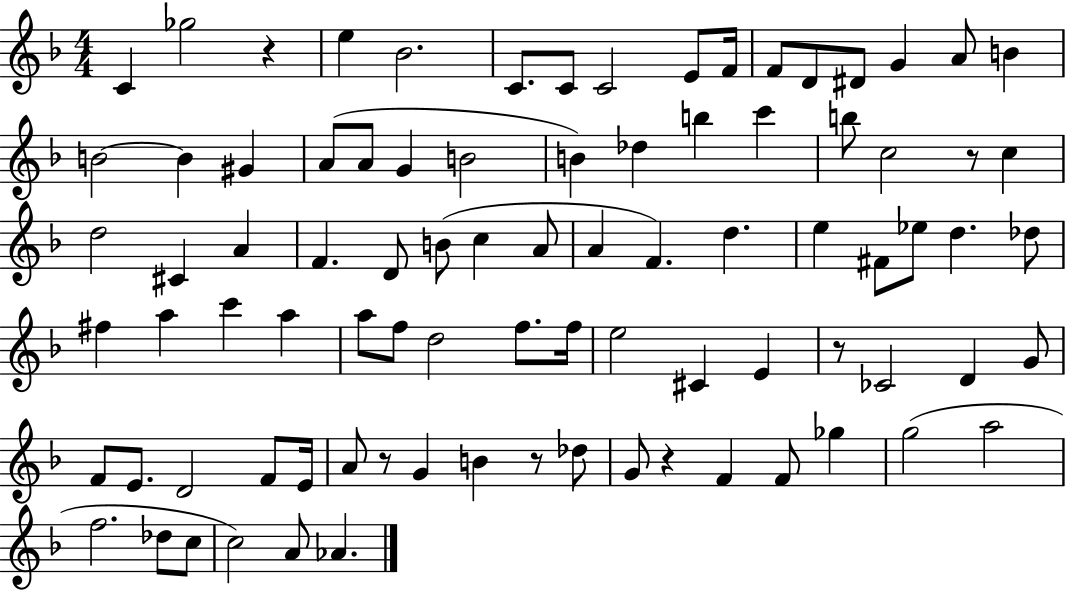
X:1
T:
M:4/4
L:1/8
K:F
C2 _g4 z2 | e2 B6 | C3/2 C C4 E F/2 | F D ^D G2 A =B2 |
=B4- =B2 ^G2 | (A A G2 =B4 | =B2) _d2 =b2 c'2 | =b c4 z c2 |
d4 ^C2 A2 | F3 D (=B c2 A | A2 F3) d3 | e2 ^F _e d3 _d |
^f2 a2 c'2 a2 | a f d4 f3/2 f/2 | e4 ^C2 E2 | z _C4 D2 G |
F E3/2 D4 F E/2 | A z G2 =B2 z _d | G z2 F2 F _g2 | (g4 a4 |
f6 _d c | c4) A _A3 |]